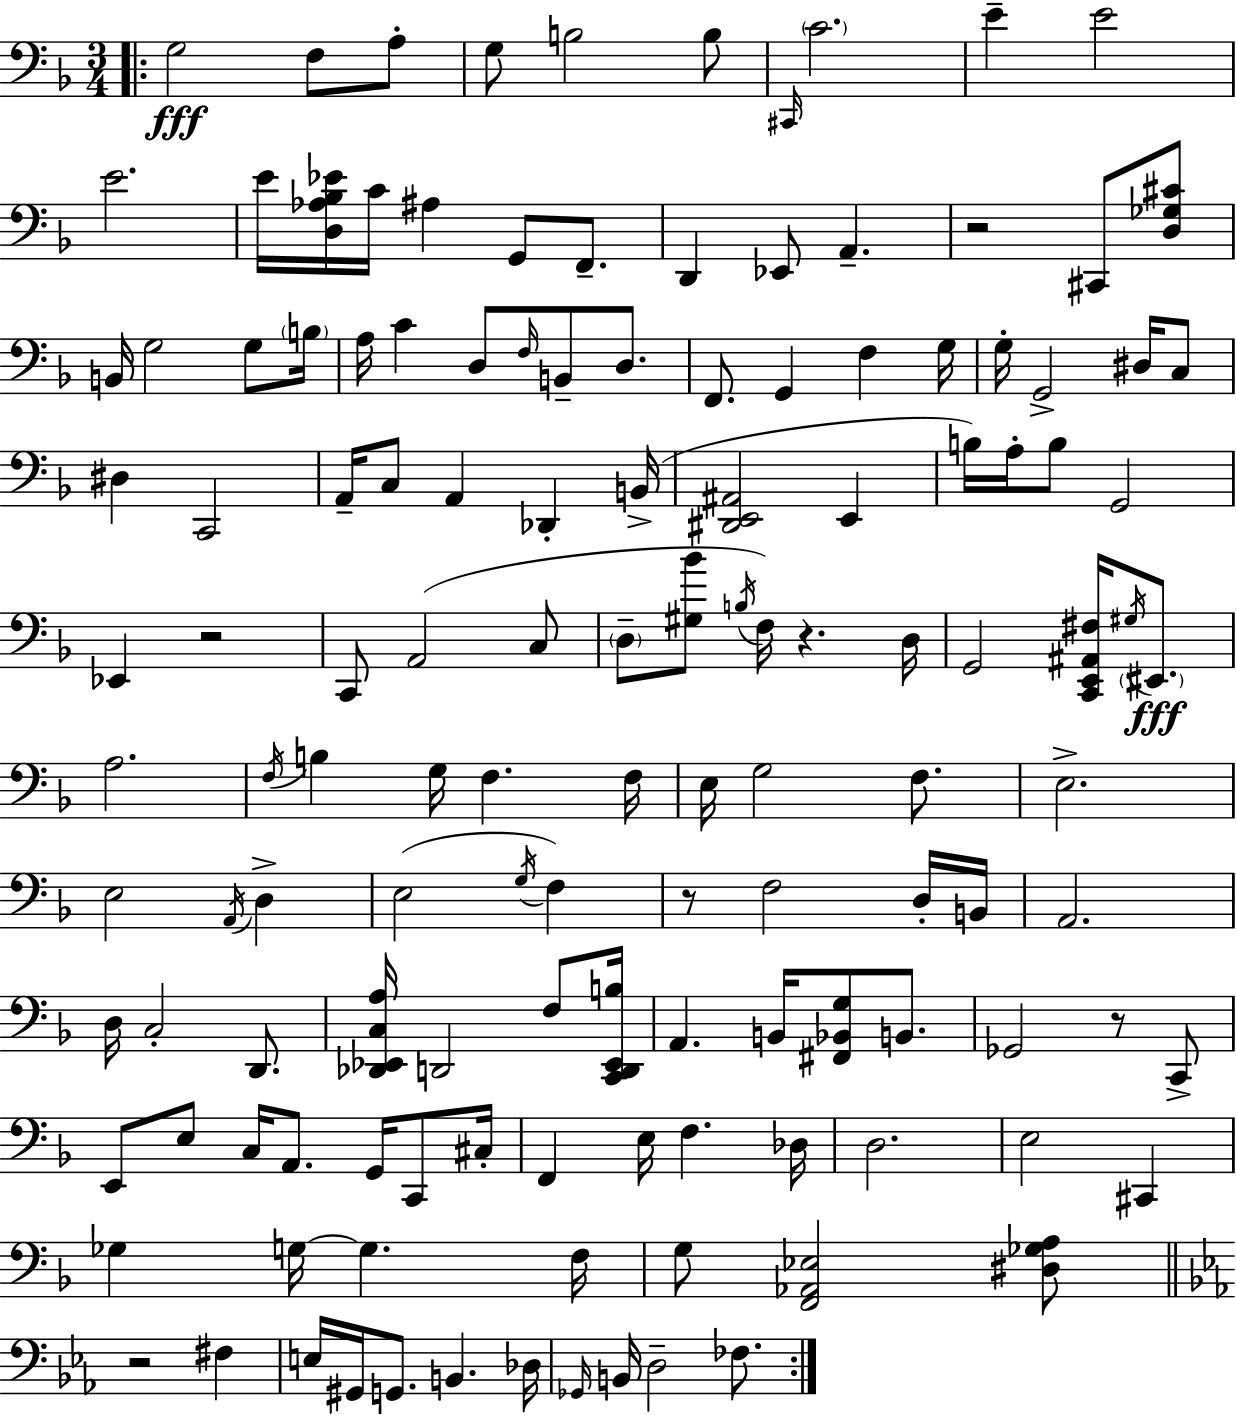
G3/h F3/e A3/e G3/e B3/h B3/e {C#2/s} C4/h. E4/q E4/h E4/h. E4/s [D3,Ab3,Bb3,Eb4]/s C4/s A#3/q G2/e F2/e. D2/q Eb2/e A2/q. R/h C#2/e [D3,Gb3,C#4]/e B2/s G3/h G3/e B3/s A3/s C4/q D3/e {F3/s} B2/e D3/e. F2/e. G2/q F3/q G3/s G3/s G2/h D#3/s C3/e D#3/q C2/h A2/s C3/e A2/q Db2/q B2/s [D#2,E2,A#2]/h E2/q B3/s A3/s B3/e G2/h Eb2/q R/h C2/e A2/h C3/e D3/e [G#3,Bb4]/e {B3/s} F3/s R/q. D3/s G2/h [C2,E2,A#2,F#3]/s {G#3/s} E#2/e. A3/h. {F3/s} B3/q G3/s F3/q. F3/s E3/s G3/h F3/e. E3/h. E3/h {A2/s} D3/q E3/h {G3/s} F3/q R/e F3/h D3/s B2/s A2/h. D3/s C3/h D2/e. [Db2,Eb2,C3,A3]/s D2/h F3/e [C2,D2,Eb2,B3]/s A2/q. B2/s [F#2,Bb2,G3]/e B2/e. Gb2/h R/e C2/e E2/e E3/e C3/s A2/e. G2/s C2/e C#3/s F2/q E3/s F3/q. Db3/s D3/h. E3/h C#2/q Gb3/q G3/s G3/q. F3/s G3/e [F2,Ab2,Eb3]/h [D#3,Gb3,A3]/e R/h F#3/q E3/s G#2/s G2/e. B2/q. Db3/s {Gb2/s} B2/s D3/h Fb3/e.